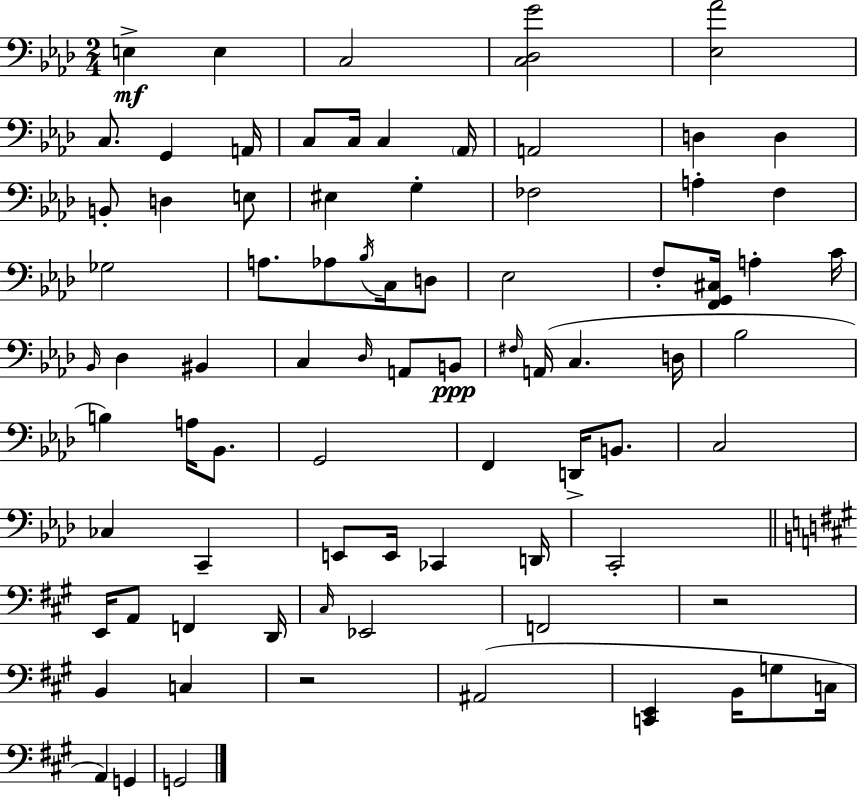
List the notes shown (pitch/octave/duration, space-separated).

E3/q E3/q C3/h [C3,Db3,G4]/h [Eb3,Ab4]/h C3/e. G2/q A2/s C3/e C3/s C3/q Ab2/s A2/h D3/q D3/q B2/e D3/q E3/e E#3/q G3/q Fb3/h A3/q F3/q Gb3/h A3/e. Ab3/e {Bb3/s} C3/s D3/e Eb3/h F3/e [F2,G2,C#3]/s A3/q C4/s {Bb2/s} Db3/q B#2/q C3/q {Db3/s} A2/e B2/e {F#3/s} A2/s C3/q. D3/s Bb3/h B3/q A3/s Bb2/e. G2/h F2/q D2/s B2/e. C3/h Cb3/q C2/q E2/e E2/s Cb2/q D2/s C2/h E2/s A2/e F2/q D2/s {C#3/s} Eb2/h F2/h R/h B2/q C3/q R/h A#2/h [C2,E2]/q B2/s G3/e C3/s A2/q G2/q G2/h